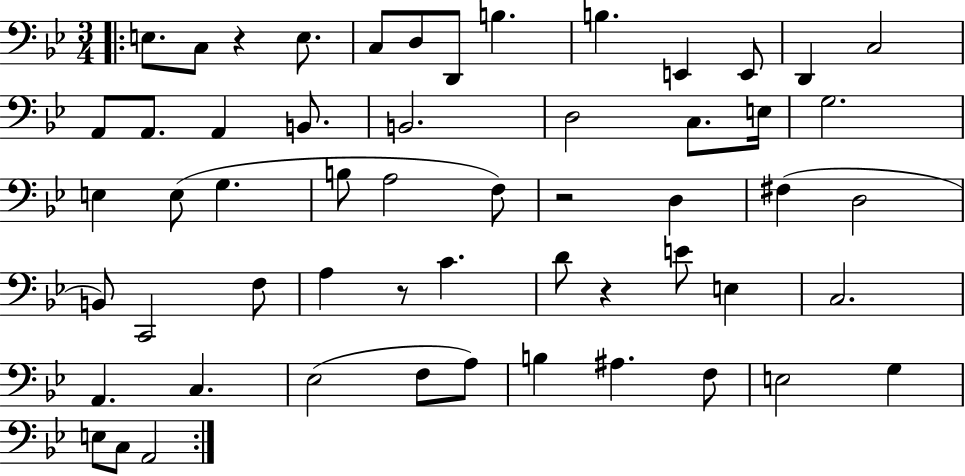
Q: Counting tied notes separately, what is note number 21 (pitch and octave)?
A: G3